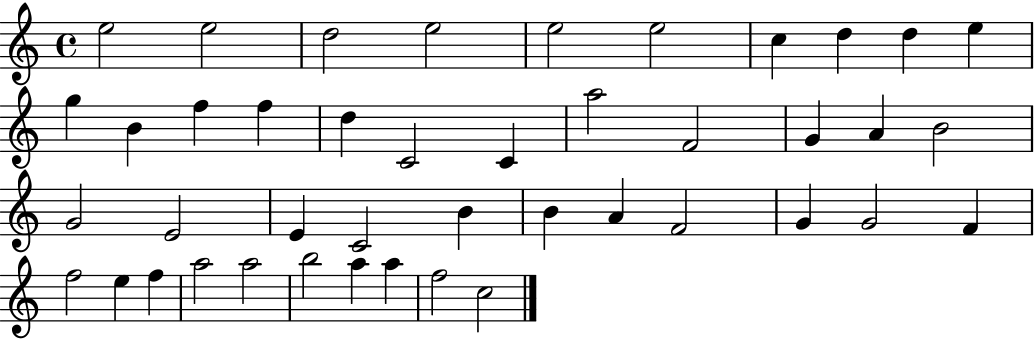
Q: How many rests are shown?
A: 0